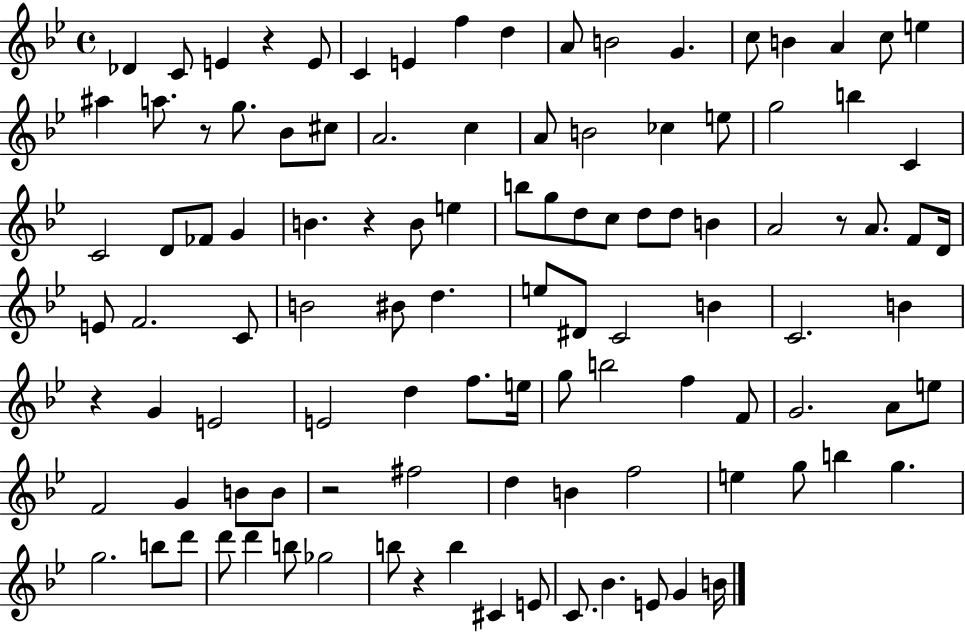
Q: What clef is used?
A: treble